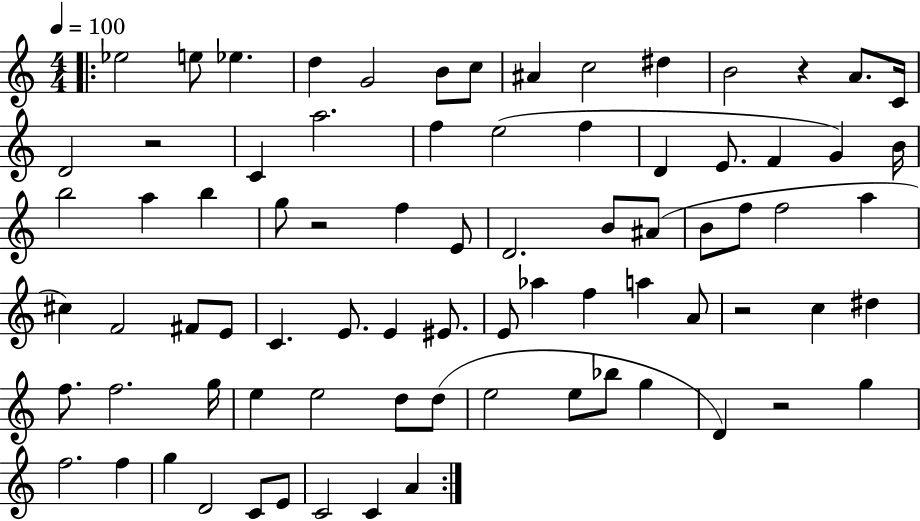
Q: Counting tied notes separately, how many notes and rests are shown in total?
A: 79